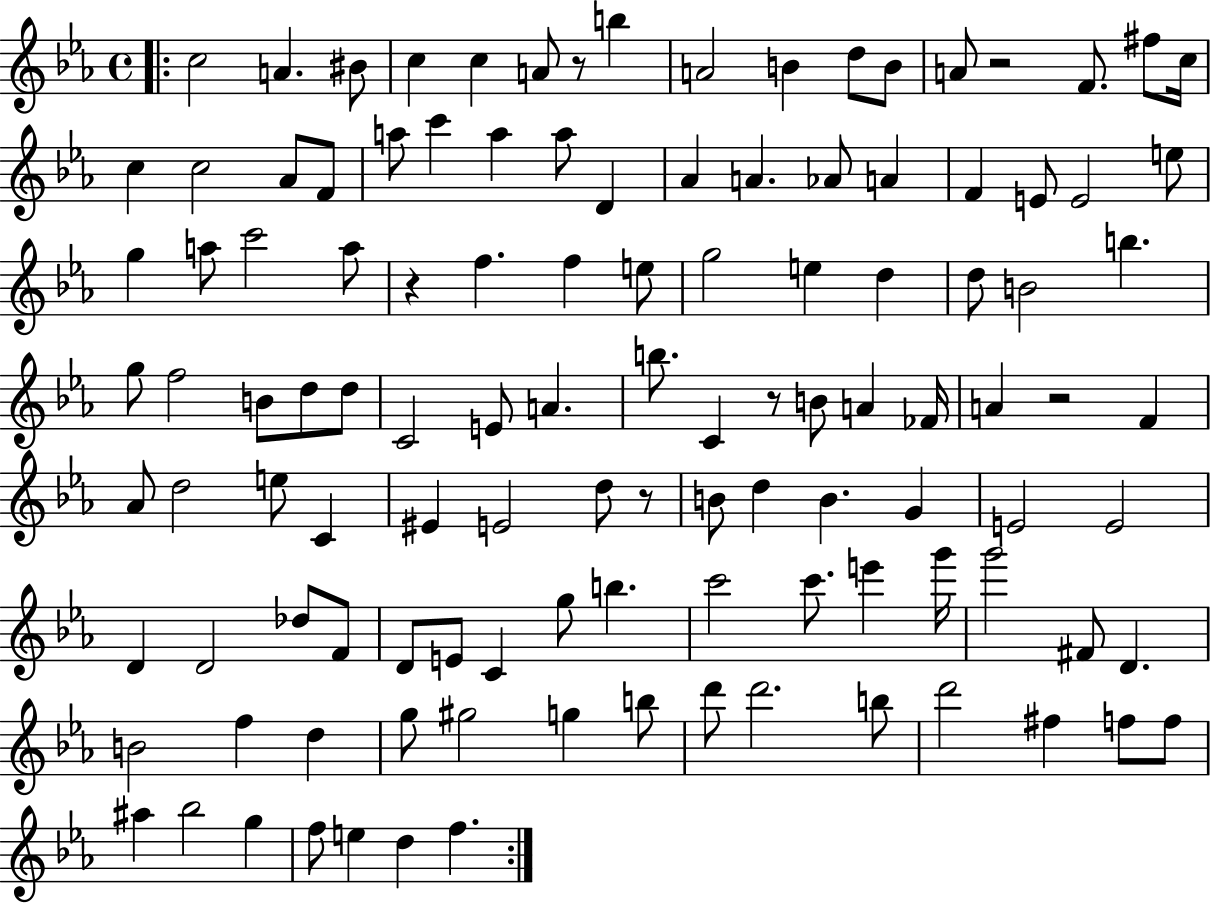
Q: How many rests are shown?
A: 6